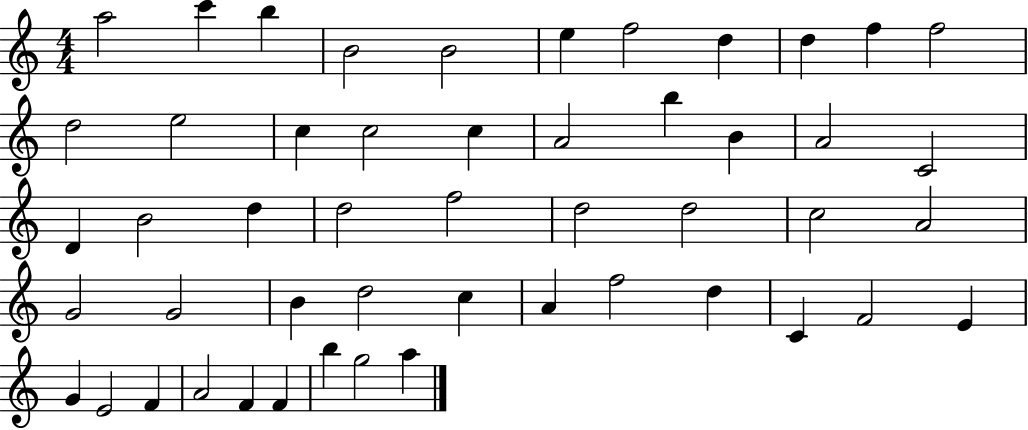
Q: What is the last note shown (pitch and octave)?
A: A5